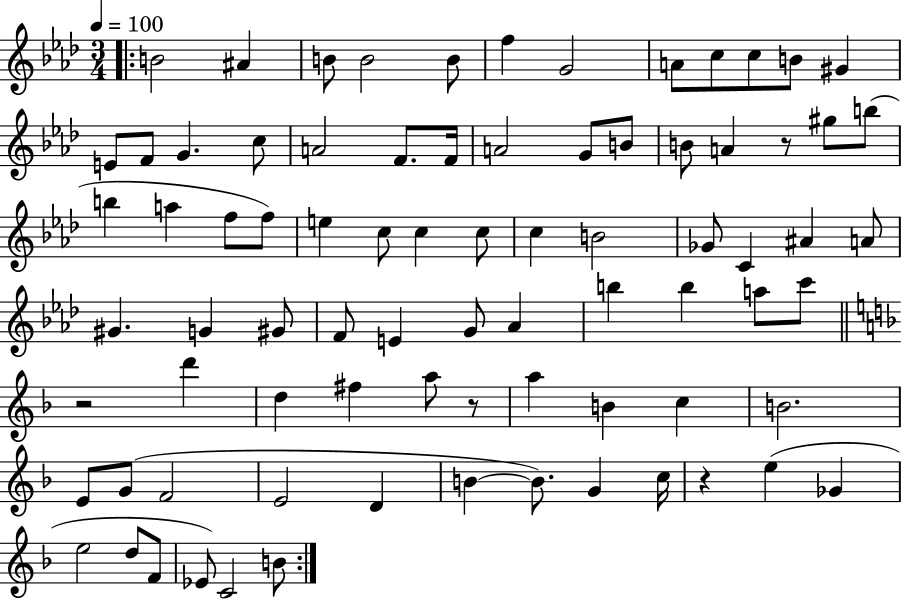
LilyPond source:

{
  \clef treble
  \numericTimeSignature
  \time 3/4
  \key aes \major
  \tempo 4 = 100
  \repeat volta 2 { \bar ".|:" b'2 ais'4 | b'8 b'2 b'8 | f''4 g'2 | a'8 c''8 c''8 b'8 gis'4 | \break e'8 f'8 g'4. c''8 | a'2 f'8. f'16 | a'2 g'8 b'8 | b'8 a'4 r8 gis''8 b''8( | \break b''4 a''4 f''8 f''8) | e''4 c''8 c''4 c''8 | c''4 b'2 | ges'8 c'4 ais'4 a'8 | \break gis'4. g'4 gis'8 | f'8 e'4 g'8 aes'4 | b''4 b''4 a''8 c'''8 | \bar "||" \break \key f \major r2 d'''4 | d''4 fis''4 a''8 r8 | a''4 b'4 c''4 | b'2. | \break e'8 g'8( f'2 | e'2 d'4 | b'4~ b'8.) g'4 c''16 | r4 e''4( ges'4 | \break e''2 d''8 f'8 | ees'8) c'2 b'8 | }
}